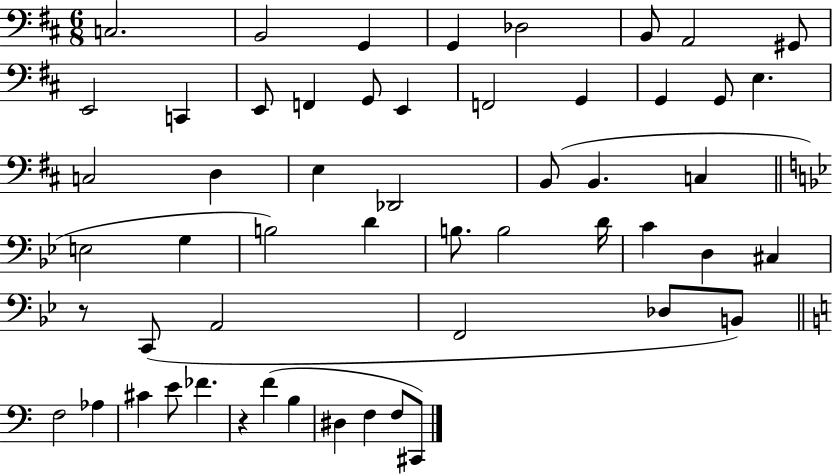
X:1
T:
M:6/8
L:1/8
K:D clef=bass
=C,6 | B,,4 G,,2 | G,,2 _D,4 | B,, A,,4 ^G,, |
E,,4 =C,,2 | E,, =F,,2 G,, E,,2 | =F,,4 G,,2 | G,,2 G,, E,3 |
=C,4 D,2 | E,2 _D,,4 | (B,, B,,3 =C,2 ||
K:Bb clef=bass
=E,4 G,2 | =B,4) D2 | =B,3/2 =B,4 D/2 | C2 D,2 ^C,2 |
z (C,, A,,4 | F,,4 _D, =B,,) ||
K:Am clef=bass
F,4 _A,2 | ^C2 E _F3 | z2 (F2 B,2 | ^D,2 F,2 F, ^C,,) |]